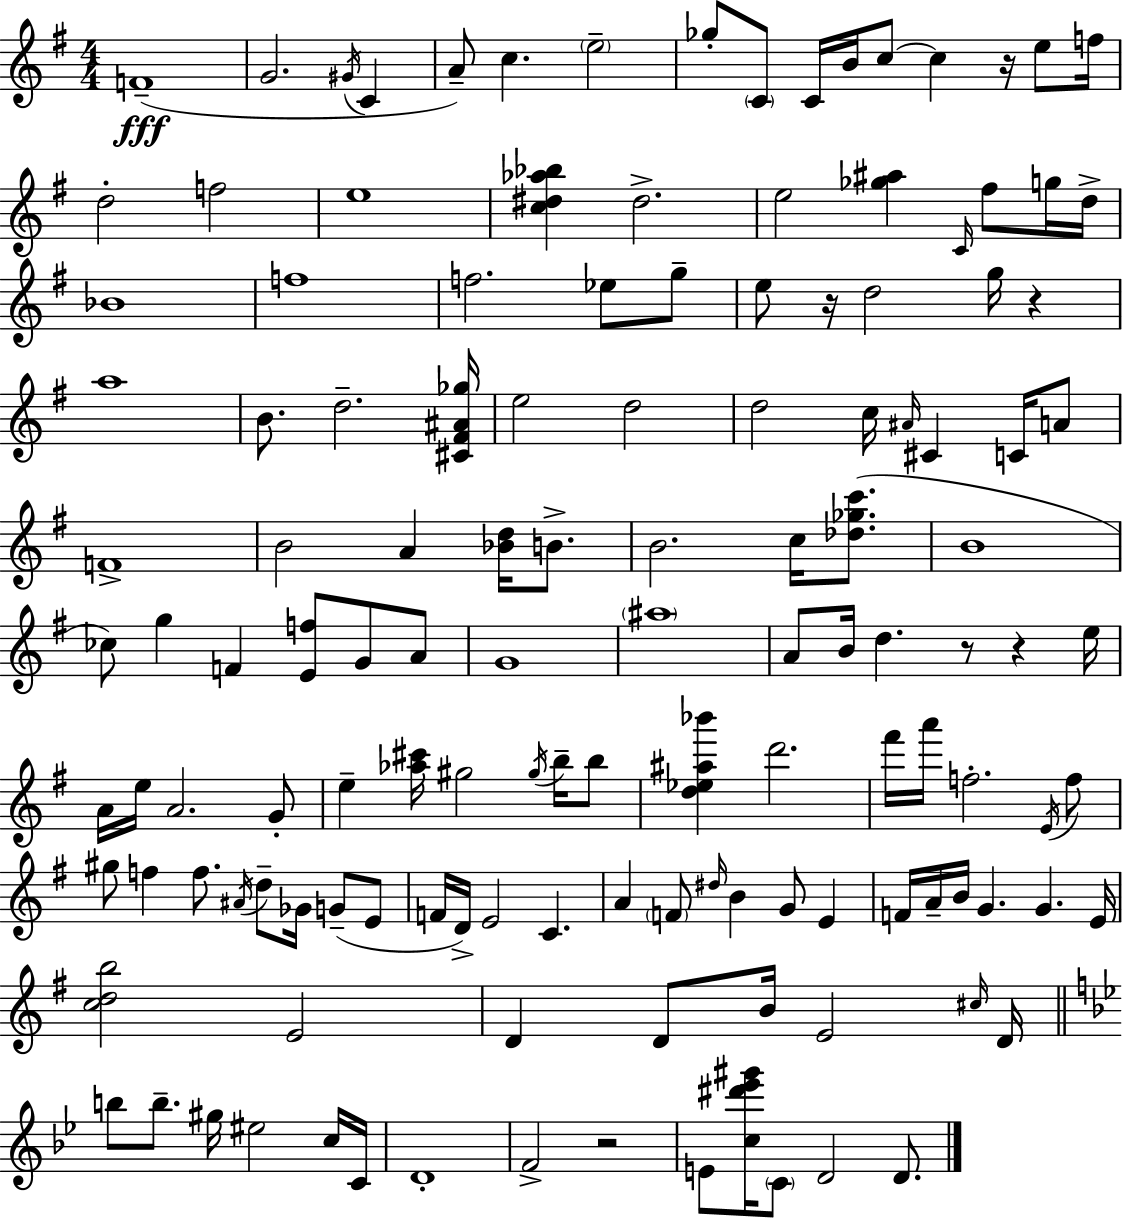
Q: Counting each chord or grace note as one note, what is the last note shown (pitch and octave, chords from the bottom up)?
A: D4